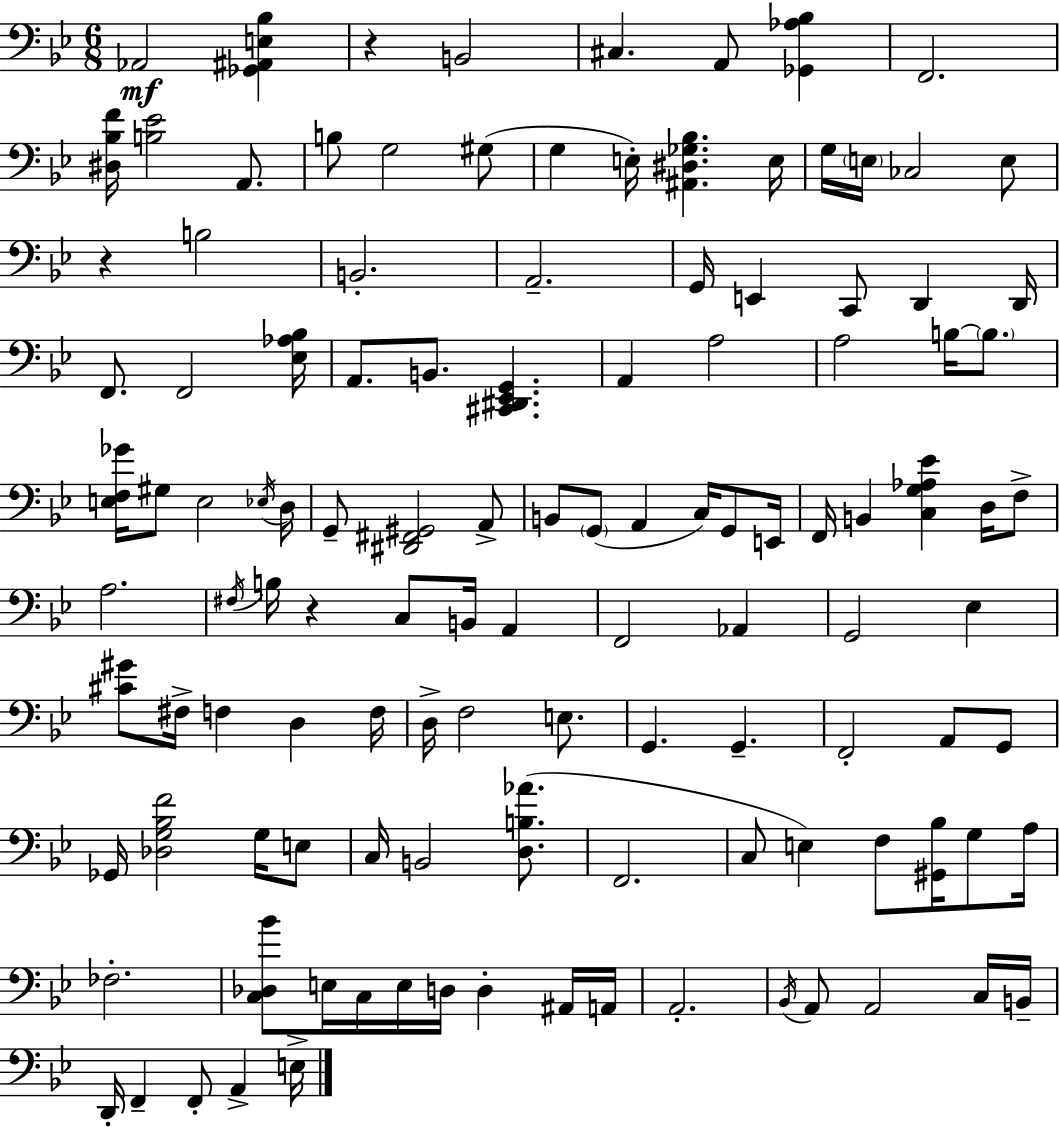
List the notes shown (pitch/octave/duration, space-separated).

Ab2/h [Gb2,A#2,E3,Bb3]/q R/q B2/h C#3/q. A2/e [Gb2,Ab3,Bb3]/q F2/h. [D#3,Bb3,F4]/s [B3,Eb4]/h A2/e. B3/e G3/h G#3/e G3/q E3/s [A#2,D#3,Gb3,Bb3]/q. E3/s G3/s E3/s Cb3/h E3/e R/q B3/h B2/h. A2/h. G2/s E2/q C2/e D2/q D2/s F2/e. F2/h [Eb3,Ab3,Bb3]/s A2/e. B2/e. [C#2,D#2,Eb2,G2]/q. A2/q A3/h A3/h B3/s B3/e. [E3,F3,Gb4]/s G#3/e E3/h {Eb3/s} D3/s G2/e [D#2,F#2,G#2]/h A2/e B2/e G2/e A2/q C3/s G2/e E2/s F2/s B2/q [C3,G3,Ab3,Eb4]/q D3/s F3/e A3/h. {F#3/s} B3/s R/q C3/e B2/s A2/q F2/h Ab2/q G2/h Eb3/q [C#4,G#4]/e F#3/s F3/q D3/q F3/s D3/s F3/h E3/e. G2/q. G2/q. F2/h A2/e G2/e Gb2/s [Db3,G3,Bb3,F4]/h G3/s E3/e C3/s B2/h [D3,B3,Ab4]/e. F2/h. C3/e E3/q F3/e [G#2,Bb3]/s G3/e A3/s Fb3/h. [C3,Db3,Bb4]/e E3/s C3/s E3/s D3/s D3/q A#2/s A2/s A2/h. {Bb2/s} A2/e A2/h C3/s B2/s D2/s F2/q F2/e A2/q E3/s